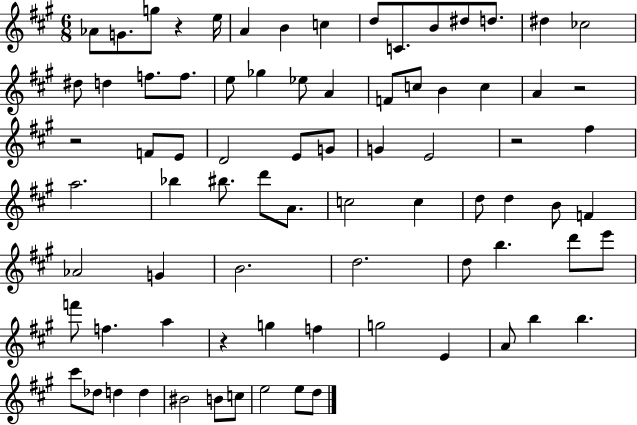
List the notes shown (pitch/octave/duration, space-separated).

Ab4/e G4/e. G5/e R/q E5/s A4/q B4/q C5/q D5/e C4/e. B4/e D#5/e D5/e. D#5/q Cb5/h D#5/e D5/q F5/e. F5/e. E5/e Gb5/q Eb5/e A4/q F4/e C5/e B4/q C5/q A4/q R/h R/h F4/e E4/e D4/h E4/e G4/e G4/q E4/h R/h F#5/q A5/h. Bb5/q B#5/e. D6/e A4/e. C5/h C5/q D5/e D5/q B4/e F4/q Ab4/h G4/q B4/h. D5/h. D5/e B5/q. D6/e E6/e F6/e F5/q. A5/q R/q G5/q F5/q G5/h E4/q A4/e B5/q B5/q. C#6/e Db5/e D5/q D5/q B#4/h B4/e C5/e E5/h E5/e D5/e